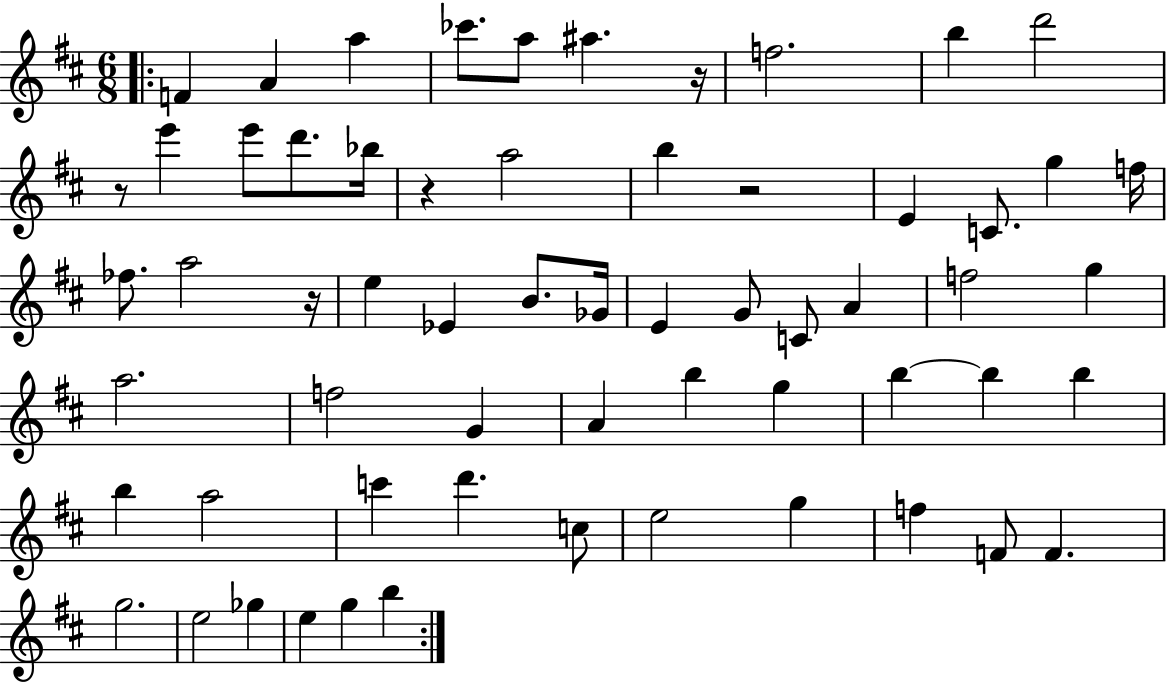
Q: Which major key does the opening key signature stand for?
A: D major